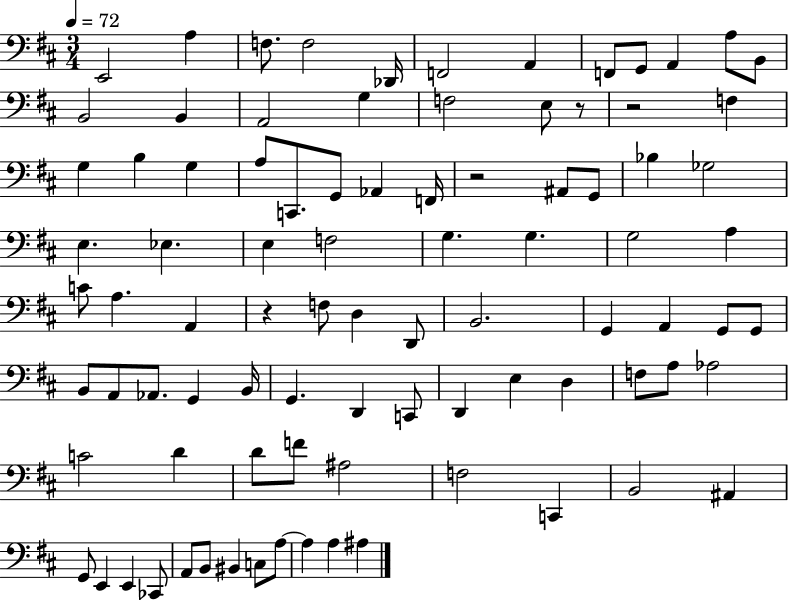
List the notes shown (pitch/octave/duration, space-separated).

E2/h A3/q F3/e. F3/h Db2/s F2/h A2/q F2/e G2/e A2/q A3/e B2/e B2/h B2/q A2/h G3/q F3/h E3/e R/e R/h F3/q G3/q B3/q G3/q A3/e C2/e. G2/e Ab2/q F2/s R/h A#2/e G2/e Bb3/q Gb3/h E3/q. Eb3/q. E3/q F3/h G3/q. G3/q. G3/h A3/q C4/e A3/q. A2/q R/q F3/e D3/q D2/e B2/h. G2/q A2/q G2/e G2/e B2/e A2/e Ab2/e. G2/q B2/s G2/q. D2/q C2/e D2/q E3/q D3/q F3/e A3/e Ab3/h C4/h D4/q D4/e F4/e A#3/h F3/h C2/q B2/h A#2/q G2/e E2/q E2/q Cb2/e A2/e B2/e B#2/q C3/e A3/e A3/q A3/q A#3/q